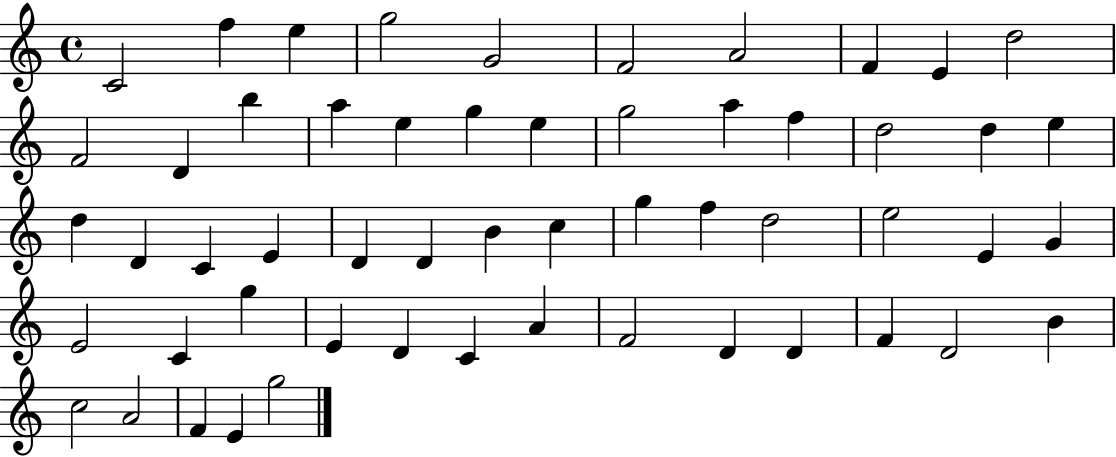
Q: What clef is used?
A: treble